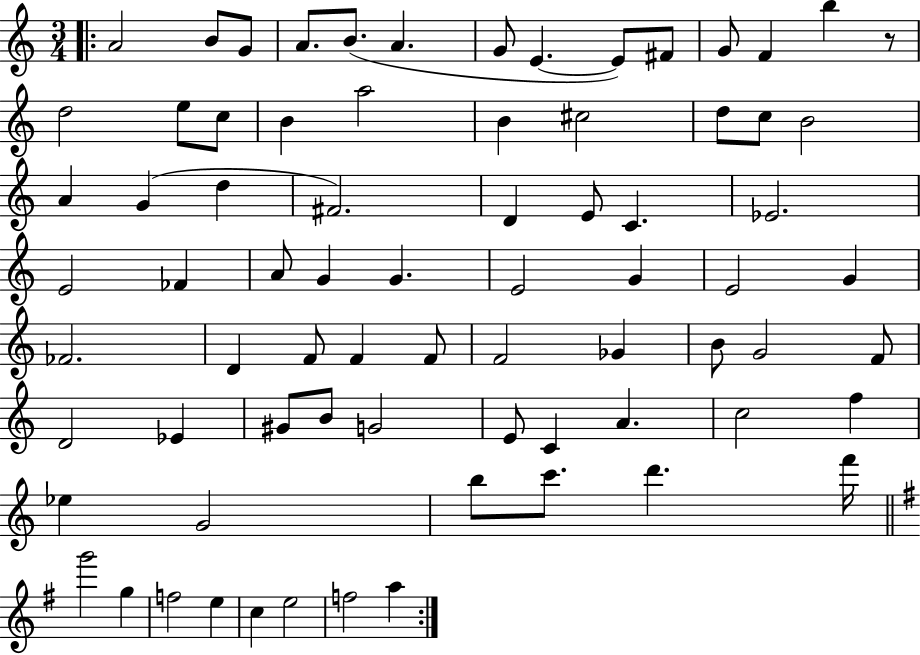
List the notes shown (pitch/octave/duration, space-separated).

A4/h B4/e G4/e A4/e. B4/e. A4/q. G4/e E4/q. E4/e F#4/e G4/e F4/q B5/q R/e D5/h E5/e C5/e B4/q A5/h B4/q C#5/h D5/e C5/e B4/h A4/q G4/q D5/q F#4/h. D4/q E4/e C4/q. Eb4/h. E4/h Fb4/q A4/e G4/q G4/q. E4/h G4/q E4/h G4/q Fb4/h. D4/q F4/e F4/q F4/e F4/h Gb4/q B4/e G4/h F4/e D4/h Eb4/q G#4/e B4/e G4/h E4/e C4/q A4/q. C5/h F5/q Eb5/q G4/h B5/e C6/e. D6/q. F6/s G6/h G5/q F5/h E5/q C5/q E5/h F5/h A5/q